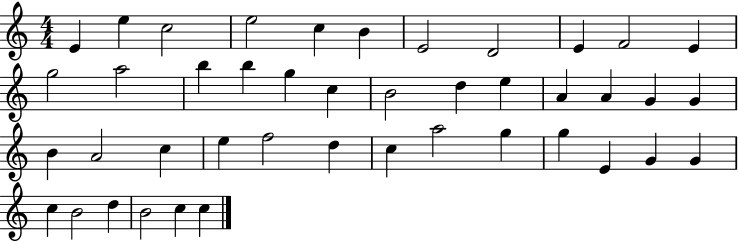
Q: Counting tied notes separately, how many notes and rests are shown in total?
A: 43